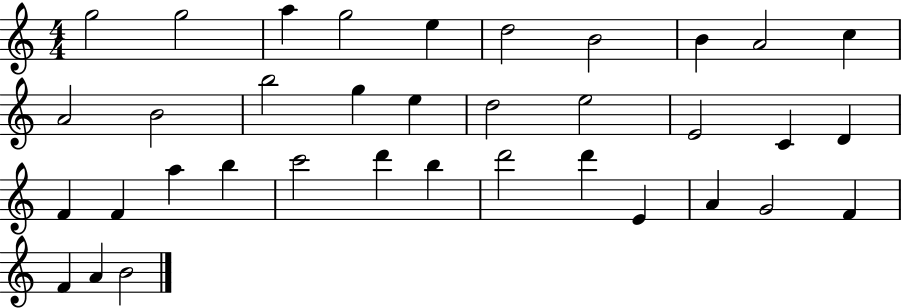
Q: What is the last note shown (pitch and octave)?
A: B4